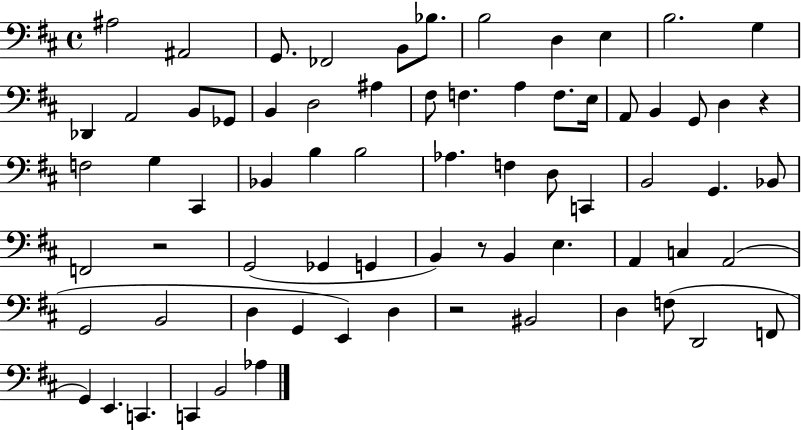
{
  \clef bass
  \time 4/4
  \defaultTimeSignature
  \key d \major
  ais2 ais,2 | g,8. fes,2 b,8 bes8. | b2 d4 e4 | b2. g4 | \break des,4 a,2 b,8 ges,8 | b,4 d2 ais4 | fis8 f4. a4 f8. e16 | a,8 b,4 g,8 d4 r4 | \break f2 g4 cis,4 | bes,4 b4 b2 | aes4. f4 d8 c,4 | b,2 g,4. bes,8 | \break f,2 r2 | g,2( ges,4 g,4 | b,4) r8 b,4 e4. | a,4 c4 a,2( | \break g,2 b,2 | d4 g,4 e,4) d4 | r2 bis,2 | d4 f8( d,2 f,8 | \break g,4) e,4. c,4. | c,4 b,2 aes4 | \bar "|."
}